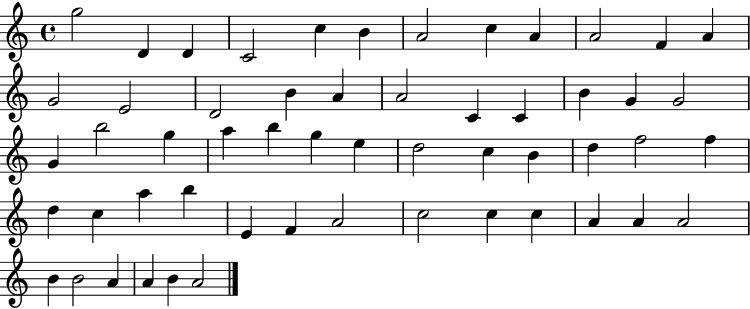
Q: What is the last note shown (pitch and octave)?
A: A4